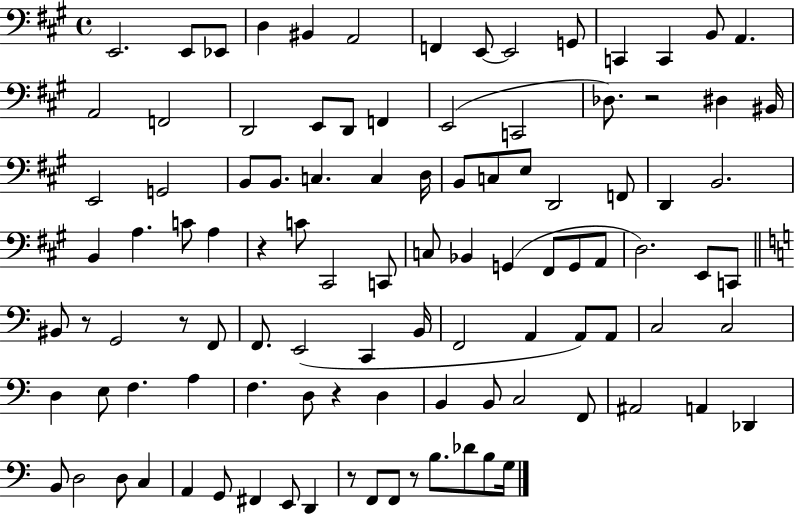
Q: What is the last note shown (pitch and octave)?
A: G3